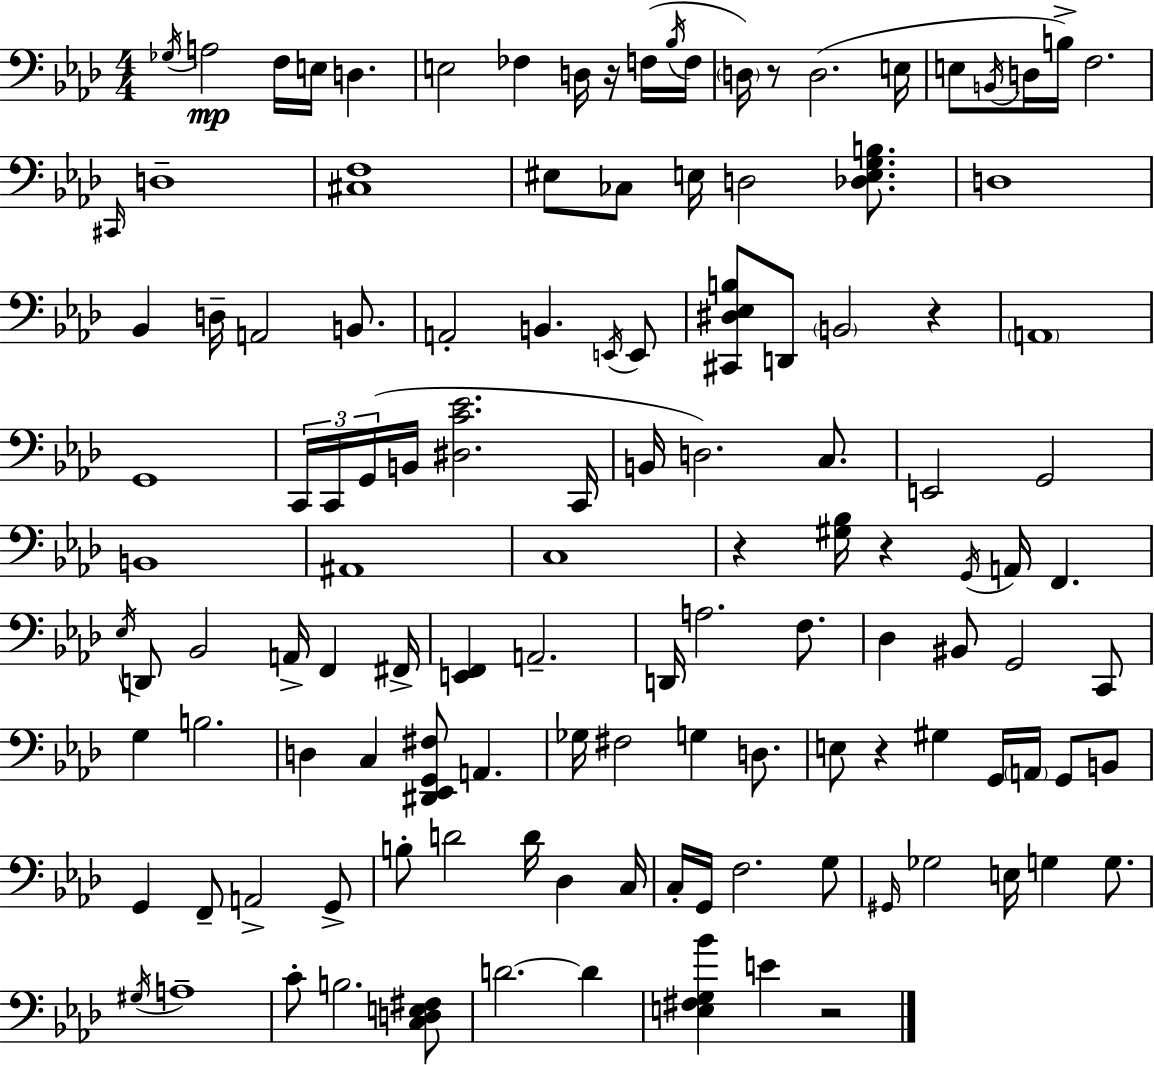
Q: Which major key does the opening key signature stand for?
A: Ab major